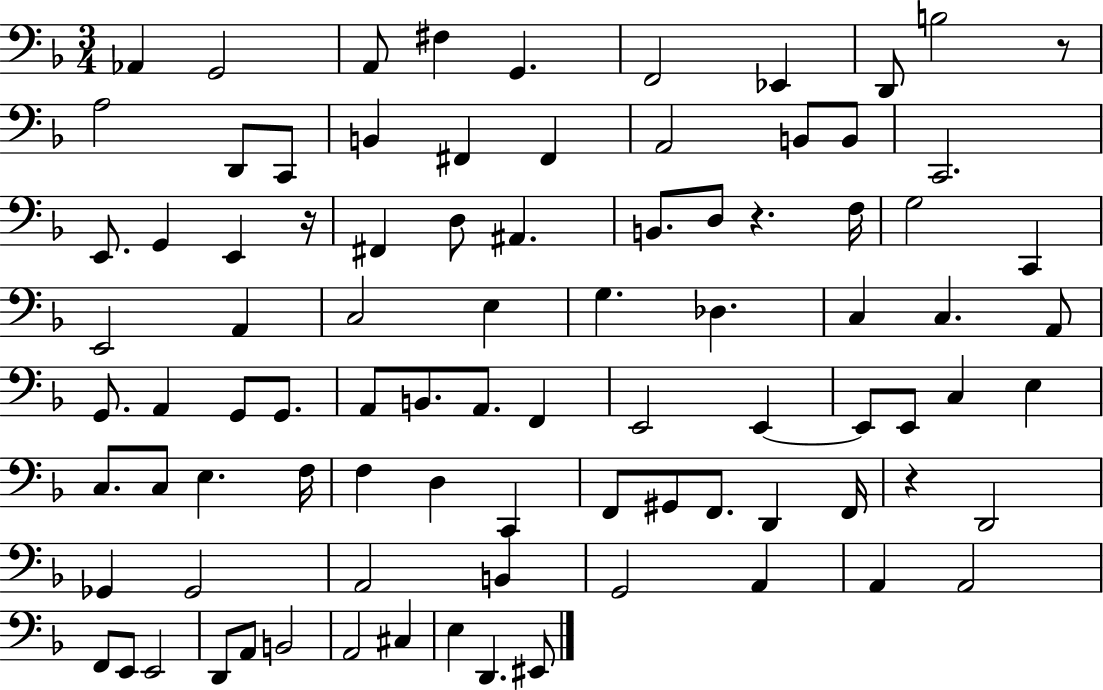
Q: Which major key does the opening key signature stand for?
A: F major